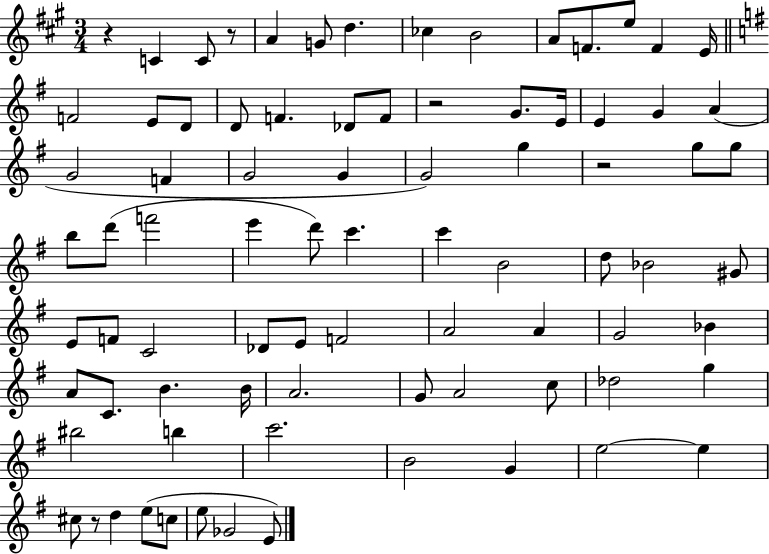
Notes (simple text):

R/q C4/q C4/e R/e A4/q G4/e D5/q. Cb5/q B4/h A4/e F4/e. E5/e F4/q E4/s F4/h E4/e D4/e D4/e F4/q. Db4/e F4/e R/h G4/e. E4/s E4/q G4/q A4/q G4/h F4/q G4/h G4/q G4/h G5/q R/h G5/e G5/e B5/e D6/e F6/h E6/q D6/e C6/q. C6/q B4/h D5/e Bb4/h G#4/e E4/e F4/e C4/h Db4/e E4/e F4/h A4/h A4/q G4/h Bb4/q A4/e C4/e. B4/q. B4/s A4/h. G4/e A4/h C5/e Db5/h G5/q B#5/h B5/q C6/h. B4/h G4/q E5/h E5/q C#5/e R/e D5/q E5/e C5/e E5/e Gb4/h E4/e